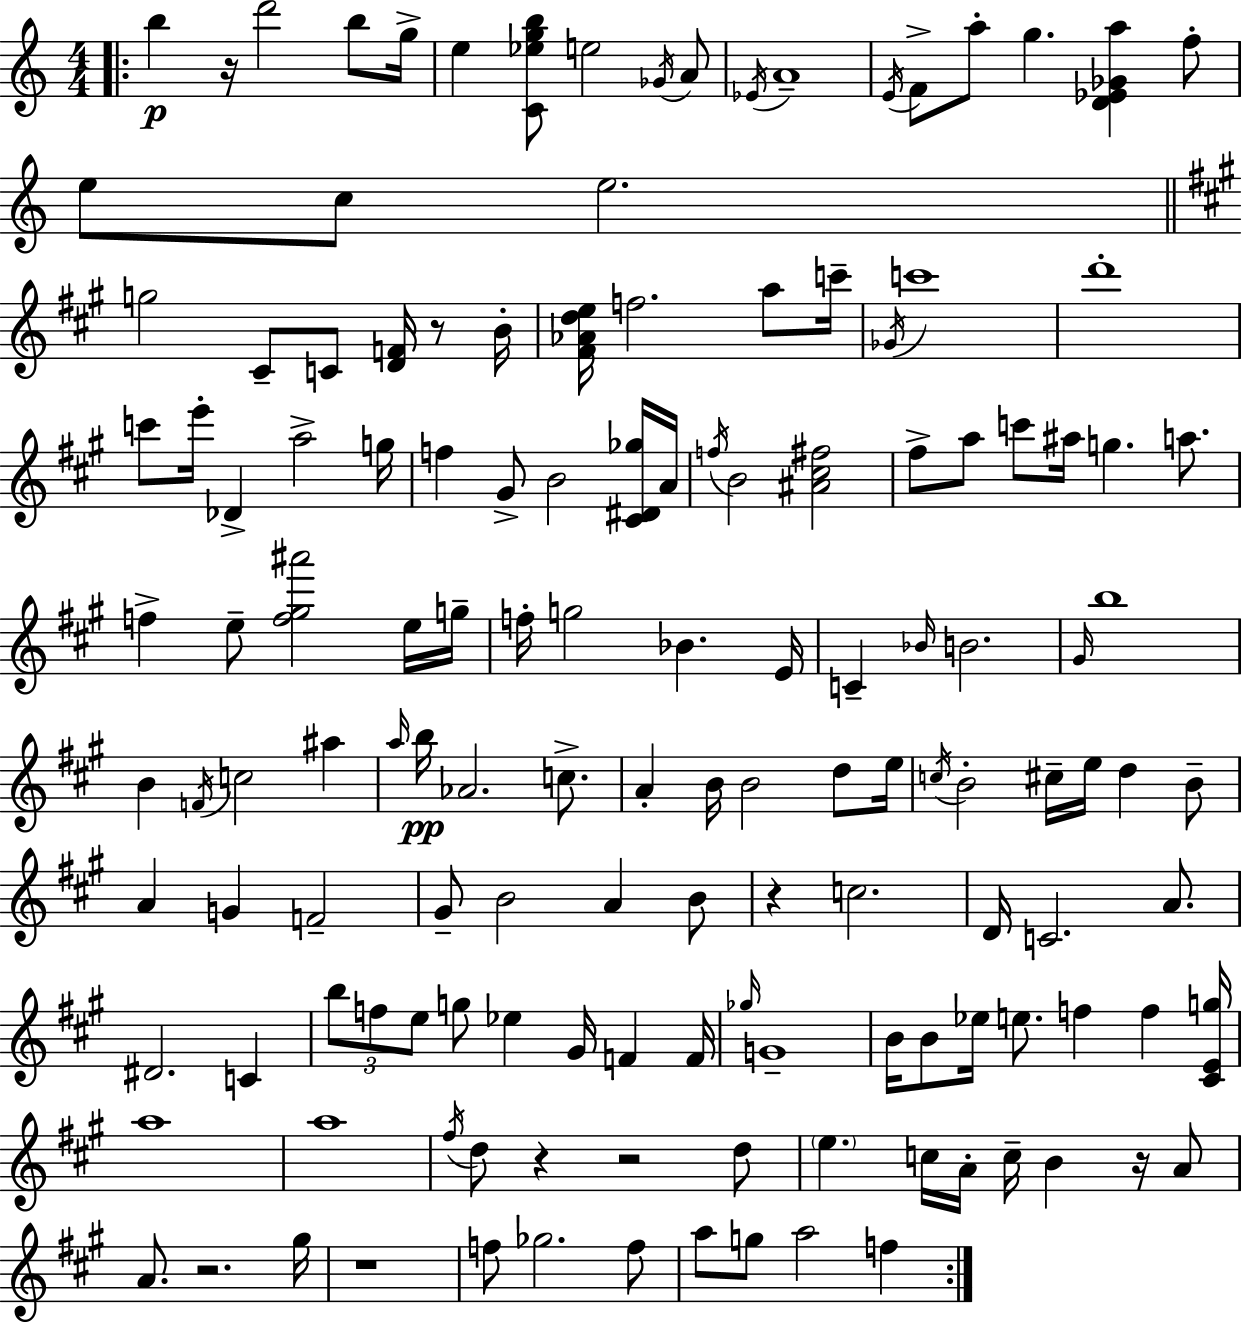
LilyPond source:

{
  \clef treble
  \numericTimeSignature
  \time 4/4
  \key c \major
  \repeat volta 2 { \bar ".|:" b''4\p r16 d'''2 b''8 g''16-> | e''4 <c' ees'' g'' b''>8 e''2 \acciaccatura { ges'16 } a'8 | \acciaccatura { ees'16 } a'1-- | \acciaccatura { e'16 } f'8-> a''8-. g''4. <d' ees' ges' a''>4 f''8-. | \break e''8 c''8 e''2. | \bar "||" \break \key a \major g''2 cis'8-- c'8 <d' f'>16 r8 b'16-. | <fis' aes' d'' e''>16 f''2. a''8 c'''16-- | \acciaccatura { ges'16 } c'''1 | d'''1-. | \break c'''8 e'''16-. des'4-> a''2-> g''16 | f''4 gis'8-> b'2 <cis' dis' ges''>16 a'16 | \acciaccatura { f''16 } b'2 <ais' cis'' fis''>2 | fis''8-> a''8 c'''8 ais''16 g''4. a''8. | \break f''4-> e''8-- <f'' gis'' ais'''>2 e''16 g''16-- | f''16-. g''2 bes'4. e'16 | c'4-- \grace { bes'16 } b'2. | \grace { gis'16 } b''1 | \break b'4 \acciaccatura { f'16 } c''2 ais''4 | \grace { a''16 }\pp b''16 aes'2. c''8.-> | a'4-. b'16 b'2 d''8 e''16 | \acciaccatura { c''16 } b'2-. cis''16-- e''16 d''4 b'8-- | \break a'4 g'4 f'2-- | gis'8-- b'2 a'4 b'8 | r4 c''2. | d'16 c'2. a'8. | \break dis'2. c'4 | \tuplet 3/2 { b''8 f''8 e''8 } g''8 ees''4 gis'16 f'4 f'16 | \grace { ges''16 } g'1-- | b'16 b'8 ees''16 e''8. f''4 f''4 <cis' e' g''>16 | \break a''1 | a''1 | \acciaccatura { fis''16 } d''8 r4 r2 d''8 | \parenthesize e''4. c''16 a'16-. c''16-- b'4 r16 a'8 | \break a'8. r2. gis''16 | r1 | f''8 ges''2. f''8 | a''8 g''8 a''2 f''4 | \break }
}